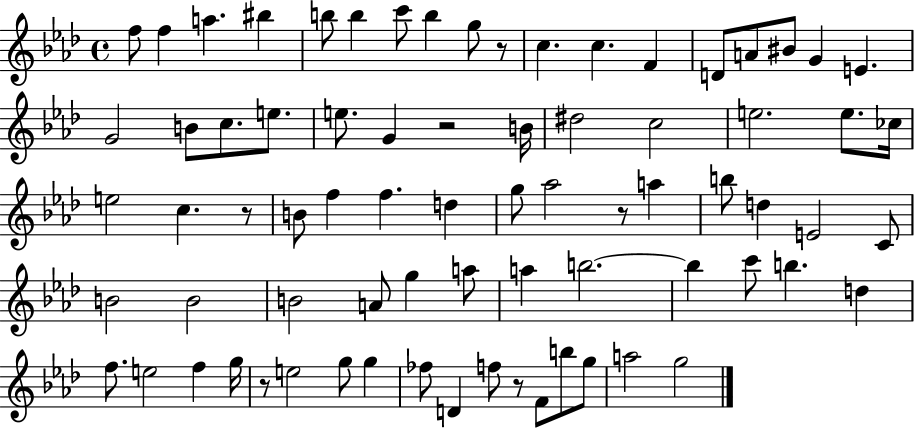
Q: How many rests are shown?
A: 6